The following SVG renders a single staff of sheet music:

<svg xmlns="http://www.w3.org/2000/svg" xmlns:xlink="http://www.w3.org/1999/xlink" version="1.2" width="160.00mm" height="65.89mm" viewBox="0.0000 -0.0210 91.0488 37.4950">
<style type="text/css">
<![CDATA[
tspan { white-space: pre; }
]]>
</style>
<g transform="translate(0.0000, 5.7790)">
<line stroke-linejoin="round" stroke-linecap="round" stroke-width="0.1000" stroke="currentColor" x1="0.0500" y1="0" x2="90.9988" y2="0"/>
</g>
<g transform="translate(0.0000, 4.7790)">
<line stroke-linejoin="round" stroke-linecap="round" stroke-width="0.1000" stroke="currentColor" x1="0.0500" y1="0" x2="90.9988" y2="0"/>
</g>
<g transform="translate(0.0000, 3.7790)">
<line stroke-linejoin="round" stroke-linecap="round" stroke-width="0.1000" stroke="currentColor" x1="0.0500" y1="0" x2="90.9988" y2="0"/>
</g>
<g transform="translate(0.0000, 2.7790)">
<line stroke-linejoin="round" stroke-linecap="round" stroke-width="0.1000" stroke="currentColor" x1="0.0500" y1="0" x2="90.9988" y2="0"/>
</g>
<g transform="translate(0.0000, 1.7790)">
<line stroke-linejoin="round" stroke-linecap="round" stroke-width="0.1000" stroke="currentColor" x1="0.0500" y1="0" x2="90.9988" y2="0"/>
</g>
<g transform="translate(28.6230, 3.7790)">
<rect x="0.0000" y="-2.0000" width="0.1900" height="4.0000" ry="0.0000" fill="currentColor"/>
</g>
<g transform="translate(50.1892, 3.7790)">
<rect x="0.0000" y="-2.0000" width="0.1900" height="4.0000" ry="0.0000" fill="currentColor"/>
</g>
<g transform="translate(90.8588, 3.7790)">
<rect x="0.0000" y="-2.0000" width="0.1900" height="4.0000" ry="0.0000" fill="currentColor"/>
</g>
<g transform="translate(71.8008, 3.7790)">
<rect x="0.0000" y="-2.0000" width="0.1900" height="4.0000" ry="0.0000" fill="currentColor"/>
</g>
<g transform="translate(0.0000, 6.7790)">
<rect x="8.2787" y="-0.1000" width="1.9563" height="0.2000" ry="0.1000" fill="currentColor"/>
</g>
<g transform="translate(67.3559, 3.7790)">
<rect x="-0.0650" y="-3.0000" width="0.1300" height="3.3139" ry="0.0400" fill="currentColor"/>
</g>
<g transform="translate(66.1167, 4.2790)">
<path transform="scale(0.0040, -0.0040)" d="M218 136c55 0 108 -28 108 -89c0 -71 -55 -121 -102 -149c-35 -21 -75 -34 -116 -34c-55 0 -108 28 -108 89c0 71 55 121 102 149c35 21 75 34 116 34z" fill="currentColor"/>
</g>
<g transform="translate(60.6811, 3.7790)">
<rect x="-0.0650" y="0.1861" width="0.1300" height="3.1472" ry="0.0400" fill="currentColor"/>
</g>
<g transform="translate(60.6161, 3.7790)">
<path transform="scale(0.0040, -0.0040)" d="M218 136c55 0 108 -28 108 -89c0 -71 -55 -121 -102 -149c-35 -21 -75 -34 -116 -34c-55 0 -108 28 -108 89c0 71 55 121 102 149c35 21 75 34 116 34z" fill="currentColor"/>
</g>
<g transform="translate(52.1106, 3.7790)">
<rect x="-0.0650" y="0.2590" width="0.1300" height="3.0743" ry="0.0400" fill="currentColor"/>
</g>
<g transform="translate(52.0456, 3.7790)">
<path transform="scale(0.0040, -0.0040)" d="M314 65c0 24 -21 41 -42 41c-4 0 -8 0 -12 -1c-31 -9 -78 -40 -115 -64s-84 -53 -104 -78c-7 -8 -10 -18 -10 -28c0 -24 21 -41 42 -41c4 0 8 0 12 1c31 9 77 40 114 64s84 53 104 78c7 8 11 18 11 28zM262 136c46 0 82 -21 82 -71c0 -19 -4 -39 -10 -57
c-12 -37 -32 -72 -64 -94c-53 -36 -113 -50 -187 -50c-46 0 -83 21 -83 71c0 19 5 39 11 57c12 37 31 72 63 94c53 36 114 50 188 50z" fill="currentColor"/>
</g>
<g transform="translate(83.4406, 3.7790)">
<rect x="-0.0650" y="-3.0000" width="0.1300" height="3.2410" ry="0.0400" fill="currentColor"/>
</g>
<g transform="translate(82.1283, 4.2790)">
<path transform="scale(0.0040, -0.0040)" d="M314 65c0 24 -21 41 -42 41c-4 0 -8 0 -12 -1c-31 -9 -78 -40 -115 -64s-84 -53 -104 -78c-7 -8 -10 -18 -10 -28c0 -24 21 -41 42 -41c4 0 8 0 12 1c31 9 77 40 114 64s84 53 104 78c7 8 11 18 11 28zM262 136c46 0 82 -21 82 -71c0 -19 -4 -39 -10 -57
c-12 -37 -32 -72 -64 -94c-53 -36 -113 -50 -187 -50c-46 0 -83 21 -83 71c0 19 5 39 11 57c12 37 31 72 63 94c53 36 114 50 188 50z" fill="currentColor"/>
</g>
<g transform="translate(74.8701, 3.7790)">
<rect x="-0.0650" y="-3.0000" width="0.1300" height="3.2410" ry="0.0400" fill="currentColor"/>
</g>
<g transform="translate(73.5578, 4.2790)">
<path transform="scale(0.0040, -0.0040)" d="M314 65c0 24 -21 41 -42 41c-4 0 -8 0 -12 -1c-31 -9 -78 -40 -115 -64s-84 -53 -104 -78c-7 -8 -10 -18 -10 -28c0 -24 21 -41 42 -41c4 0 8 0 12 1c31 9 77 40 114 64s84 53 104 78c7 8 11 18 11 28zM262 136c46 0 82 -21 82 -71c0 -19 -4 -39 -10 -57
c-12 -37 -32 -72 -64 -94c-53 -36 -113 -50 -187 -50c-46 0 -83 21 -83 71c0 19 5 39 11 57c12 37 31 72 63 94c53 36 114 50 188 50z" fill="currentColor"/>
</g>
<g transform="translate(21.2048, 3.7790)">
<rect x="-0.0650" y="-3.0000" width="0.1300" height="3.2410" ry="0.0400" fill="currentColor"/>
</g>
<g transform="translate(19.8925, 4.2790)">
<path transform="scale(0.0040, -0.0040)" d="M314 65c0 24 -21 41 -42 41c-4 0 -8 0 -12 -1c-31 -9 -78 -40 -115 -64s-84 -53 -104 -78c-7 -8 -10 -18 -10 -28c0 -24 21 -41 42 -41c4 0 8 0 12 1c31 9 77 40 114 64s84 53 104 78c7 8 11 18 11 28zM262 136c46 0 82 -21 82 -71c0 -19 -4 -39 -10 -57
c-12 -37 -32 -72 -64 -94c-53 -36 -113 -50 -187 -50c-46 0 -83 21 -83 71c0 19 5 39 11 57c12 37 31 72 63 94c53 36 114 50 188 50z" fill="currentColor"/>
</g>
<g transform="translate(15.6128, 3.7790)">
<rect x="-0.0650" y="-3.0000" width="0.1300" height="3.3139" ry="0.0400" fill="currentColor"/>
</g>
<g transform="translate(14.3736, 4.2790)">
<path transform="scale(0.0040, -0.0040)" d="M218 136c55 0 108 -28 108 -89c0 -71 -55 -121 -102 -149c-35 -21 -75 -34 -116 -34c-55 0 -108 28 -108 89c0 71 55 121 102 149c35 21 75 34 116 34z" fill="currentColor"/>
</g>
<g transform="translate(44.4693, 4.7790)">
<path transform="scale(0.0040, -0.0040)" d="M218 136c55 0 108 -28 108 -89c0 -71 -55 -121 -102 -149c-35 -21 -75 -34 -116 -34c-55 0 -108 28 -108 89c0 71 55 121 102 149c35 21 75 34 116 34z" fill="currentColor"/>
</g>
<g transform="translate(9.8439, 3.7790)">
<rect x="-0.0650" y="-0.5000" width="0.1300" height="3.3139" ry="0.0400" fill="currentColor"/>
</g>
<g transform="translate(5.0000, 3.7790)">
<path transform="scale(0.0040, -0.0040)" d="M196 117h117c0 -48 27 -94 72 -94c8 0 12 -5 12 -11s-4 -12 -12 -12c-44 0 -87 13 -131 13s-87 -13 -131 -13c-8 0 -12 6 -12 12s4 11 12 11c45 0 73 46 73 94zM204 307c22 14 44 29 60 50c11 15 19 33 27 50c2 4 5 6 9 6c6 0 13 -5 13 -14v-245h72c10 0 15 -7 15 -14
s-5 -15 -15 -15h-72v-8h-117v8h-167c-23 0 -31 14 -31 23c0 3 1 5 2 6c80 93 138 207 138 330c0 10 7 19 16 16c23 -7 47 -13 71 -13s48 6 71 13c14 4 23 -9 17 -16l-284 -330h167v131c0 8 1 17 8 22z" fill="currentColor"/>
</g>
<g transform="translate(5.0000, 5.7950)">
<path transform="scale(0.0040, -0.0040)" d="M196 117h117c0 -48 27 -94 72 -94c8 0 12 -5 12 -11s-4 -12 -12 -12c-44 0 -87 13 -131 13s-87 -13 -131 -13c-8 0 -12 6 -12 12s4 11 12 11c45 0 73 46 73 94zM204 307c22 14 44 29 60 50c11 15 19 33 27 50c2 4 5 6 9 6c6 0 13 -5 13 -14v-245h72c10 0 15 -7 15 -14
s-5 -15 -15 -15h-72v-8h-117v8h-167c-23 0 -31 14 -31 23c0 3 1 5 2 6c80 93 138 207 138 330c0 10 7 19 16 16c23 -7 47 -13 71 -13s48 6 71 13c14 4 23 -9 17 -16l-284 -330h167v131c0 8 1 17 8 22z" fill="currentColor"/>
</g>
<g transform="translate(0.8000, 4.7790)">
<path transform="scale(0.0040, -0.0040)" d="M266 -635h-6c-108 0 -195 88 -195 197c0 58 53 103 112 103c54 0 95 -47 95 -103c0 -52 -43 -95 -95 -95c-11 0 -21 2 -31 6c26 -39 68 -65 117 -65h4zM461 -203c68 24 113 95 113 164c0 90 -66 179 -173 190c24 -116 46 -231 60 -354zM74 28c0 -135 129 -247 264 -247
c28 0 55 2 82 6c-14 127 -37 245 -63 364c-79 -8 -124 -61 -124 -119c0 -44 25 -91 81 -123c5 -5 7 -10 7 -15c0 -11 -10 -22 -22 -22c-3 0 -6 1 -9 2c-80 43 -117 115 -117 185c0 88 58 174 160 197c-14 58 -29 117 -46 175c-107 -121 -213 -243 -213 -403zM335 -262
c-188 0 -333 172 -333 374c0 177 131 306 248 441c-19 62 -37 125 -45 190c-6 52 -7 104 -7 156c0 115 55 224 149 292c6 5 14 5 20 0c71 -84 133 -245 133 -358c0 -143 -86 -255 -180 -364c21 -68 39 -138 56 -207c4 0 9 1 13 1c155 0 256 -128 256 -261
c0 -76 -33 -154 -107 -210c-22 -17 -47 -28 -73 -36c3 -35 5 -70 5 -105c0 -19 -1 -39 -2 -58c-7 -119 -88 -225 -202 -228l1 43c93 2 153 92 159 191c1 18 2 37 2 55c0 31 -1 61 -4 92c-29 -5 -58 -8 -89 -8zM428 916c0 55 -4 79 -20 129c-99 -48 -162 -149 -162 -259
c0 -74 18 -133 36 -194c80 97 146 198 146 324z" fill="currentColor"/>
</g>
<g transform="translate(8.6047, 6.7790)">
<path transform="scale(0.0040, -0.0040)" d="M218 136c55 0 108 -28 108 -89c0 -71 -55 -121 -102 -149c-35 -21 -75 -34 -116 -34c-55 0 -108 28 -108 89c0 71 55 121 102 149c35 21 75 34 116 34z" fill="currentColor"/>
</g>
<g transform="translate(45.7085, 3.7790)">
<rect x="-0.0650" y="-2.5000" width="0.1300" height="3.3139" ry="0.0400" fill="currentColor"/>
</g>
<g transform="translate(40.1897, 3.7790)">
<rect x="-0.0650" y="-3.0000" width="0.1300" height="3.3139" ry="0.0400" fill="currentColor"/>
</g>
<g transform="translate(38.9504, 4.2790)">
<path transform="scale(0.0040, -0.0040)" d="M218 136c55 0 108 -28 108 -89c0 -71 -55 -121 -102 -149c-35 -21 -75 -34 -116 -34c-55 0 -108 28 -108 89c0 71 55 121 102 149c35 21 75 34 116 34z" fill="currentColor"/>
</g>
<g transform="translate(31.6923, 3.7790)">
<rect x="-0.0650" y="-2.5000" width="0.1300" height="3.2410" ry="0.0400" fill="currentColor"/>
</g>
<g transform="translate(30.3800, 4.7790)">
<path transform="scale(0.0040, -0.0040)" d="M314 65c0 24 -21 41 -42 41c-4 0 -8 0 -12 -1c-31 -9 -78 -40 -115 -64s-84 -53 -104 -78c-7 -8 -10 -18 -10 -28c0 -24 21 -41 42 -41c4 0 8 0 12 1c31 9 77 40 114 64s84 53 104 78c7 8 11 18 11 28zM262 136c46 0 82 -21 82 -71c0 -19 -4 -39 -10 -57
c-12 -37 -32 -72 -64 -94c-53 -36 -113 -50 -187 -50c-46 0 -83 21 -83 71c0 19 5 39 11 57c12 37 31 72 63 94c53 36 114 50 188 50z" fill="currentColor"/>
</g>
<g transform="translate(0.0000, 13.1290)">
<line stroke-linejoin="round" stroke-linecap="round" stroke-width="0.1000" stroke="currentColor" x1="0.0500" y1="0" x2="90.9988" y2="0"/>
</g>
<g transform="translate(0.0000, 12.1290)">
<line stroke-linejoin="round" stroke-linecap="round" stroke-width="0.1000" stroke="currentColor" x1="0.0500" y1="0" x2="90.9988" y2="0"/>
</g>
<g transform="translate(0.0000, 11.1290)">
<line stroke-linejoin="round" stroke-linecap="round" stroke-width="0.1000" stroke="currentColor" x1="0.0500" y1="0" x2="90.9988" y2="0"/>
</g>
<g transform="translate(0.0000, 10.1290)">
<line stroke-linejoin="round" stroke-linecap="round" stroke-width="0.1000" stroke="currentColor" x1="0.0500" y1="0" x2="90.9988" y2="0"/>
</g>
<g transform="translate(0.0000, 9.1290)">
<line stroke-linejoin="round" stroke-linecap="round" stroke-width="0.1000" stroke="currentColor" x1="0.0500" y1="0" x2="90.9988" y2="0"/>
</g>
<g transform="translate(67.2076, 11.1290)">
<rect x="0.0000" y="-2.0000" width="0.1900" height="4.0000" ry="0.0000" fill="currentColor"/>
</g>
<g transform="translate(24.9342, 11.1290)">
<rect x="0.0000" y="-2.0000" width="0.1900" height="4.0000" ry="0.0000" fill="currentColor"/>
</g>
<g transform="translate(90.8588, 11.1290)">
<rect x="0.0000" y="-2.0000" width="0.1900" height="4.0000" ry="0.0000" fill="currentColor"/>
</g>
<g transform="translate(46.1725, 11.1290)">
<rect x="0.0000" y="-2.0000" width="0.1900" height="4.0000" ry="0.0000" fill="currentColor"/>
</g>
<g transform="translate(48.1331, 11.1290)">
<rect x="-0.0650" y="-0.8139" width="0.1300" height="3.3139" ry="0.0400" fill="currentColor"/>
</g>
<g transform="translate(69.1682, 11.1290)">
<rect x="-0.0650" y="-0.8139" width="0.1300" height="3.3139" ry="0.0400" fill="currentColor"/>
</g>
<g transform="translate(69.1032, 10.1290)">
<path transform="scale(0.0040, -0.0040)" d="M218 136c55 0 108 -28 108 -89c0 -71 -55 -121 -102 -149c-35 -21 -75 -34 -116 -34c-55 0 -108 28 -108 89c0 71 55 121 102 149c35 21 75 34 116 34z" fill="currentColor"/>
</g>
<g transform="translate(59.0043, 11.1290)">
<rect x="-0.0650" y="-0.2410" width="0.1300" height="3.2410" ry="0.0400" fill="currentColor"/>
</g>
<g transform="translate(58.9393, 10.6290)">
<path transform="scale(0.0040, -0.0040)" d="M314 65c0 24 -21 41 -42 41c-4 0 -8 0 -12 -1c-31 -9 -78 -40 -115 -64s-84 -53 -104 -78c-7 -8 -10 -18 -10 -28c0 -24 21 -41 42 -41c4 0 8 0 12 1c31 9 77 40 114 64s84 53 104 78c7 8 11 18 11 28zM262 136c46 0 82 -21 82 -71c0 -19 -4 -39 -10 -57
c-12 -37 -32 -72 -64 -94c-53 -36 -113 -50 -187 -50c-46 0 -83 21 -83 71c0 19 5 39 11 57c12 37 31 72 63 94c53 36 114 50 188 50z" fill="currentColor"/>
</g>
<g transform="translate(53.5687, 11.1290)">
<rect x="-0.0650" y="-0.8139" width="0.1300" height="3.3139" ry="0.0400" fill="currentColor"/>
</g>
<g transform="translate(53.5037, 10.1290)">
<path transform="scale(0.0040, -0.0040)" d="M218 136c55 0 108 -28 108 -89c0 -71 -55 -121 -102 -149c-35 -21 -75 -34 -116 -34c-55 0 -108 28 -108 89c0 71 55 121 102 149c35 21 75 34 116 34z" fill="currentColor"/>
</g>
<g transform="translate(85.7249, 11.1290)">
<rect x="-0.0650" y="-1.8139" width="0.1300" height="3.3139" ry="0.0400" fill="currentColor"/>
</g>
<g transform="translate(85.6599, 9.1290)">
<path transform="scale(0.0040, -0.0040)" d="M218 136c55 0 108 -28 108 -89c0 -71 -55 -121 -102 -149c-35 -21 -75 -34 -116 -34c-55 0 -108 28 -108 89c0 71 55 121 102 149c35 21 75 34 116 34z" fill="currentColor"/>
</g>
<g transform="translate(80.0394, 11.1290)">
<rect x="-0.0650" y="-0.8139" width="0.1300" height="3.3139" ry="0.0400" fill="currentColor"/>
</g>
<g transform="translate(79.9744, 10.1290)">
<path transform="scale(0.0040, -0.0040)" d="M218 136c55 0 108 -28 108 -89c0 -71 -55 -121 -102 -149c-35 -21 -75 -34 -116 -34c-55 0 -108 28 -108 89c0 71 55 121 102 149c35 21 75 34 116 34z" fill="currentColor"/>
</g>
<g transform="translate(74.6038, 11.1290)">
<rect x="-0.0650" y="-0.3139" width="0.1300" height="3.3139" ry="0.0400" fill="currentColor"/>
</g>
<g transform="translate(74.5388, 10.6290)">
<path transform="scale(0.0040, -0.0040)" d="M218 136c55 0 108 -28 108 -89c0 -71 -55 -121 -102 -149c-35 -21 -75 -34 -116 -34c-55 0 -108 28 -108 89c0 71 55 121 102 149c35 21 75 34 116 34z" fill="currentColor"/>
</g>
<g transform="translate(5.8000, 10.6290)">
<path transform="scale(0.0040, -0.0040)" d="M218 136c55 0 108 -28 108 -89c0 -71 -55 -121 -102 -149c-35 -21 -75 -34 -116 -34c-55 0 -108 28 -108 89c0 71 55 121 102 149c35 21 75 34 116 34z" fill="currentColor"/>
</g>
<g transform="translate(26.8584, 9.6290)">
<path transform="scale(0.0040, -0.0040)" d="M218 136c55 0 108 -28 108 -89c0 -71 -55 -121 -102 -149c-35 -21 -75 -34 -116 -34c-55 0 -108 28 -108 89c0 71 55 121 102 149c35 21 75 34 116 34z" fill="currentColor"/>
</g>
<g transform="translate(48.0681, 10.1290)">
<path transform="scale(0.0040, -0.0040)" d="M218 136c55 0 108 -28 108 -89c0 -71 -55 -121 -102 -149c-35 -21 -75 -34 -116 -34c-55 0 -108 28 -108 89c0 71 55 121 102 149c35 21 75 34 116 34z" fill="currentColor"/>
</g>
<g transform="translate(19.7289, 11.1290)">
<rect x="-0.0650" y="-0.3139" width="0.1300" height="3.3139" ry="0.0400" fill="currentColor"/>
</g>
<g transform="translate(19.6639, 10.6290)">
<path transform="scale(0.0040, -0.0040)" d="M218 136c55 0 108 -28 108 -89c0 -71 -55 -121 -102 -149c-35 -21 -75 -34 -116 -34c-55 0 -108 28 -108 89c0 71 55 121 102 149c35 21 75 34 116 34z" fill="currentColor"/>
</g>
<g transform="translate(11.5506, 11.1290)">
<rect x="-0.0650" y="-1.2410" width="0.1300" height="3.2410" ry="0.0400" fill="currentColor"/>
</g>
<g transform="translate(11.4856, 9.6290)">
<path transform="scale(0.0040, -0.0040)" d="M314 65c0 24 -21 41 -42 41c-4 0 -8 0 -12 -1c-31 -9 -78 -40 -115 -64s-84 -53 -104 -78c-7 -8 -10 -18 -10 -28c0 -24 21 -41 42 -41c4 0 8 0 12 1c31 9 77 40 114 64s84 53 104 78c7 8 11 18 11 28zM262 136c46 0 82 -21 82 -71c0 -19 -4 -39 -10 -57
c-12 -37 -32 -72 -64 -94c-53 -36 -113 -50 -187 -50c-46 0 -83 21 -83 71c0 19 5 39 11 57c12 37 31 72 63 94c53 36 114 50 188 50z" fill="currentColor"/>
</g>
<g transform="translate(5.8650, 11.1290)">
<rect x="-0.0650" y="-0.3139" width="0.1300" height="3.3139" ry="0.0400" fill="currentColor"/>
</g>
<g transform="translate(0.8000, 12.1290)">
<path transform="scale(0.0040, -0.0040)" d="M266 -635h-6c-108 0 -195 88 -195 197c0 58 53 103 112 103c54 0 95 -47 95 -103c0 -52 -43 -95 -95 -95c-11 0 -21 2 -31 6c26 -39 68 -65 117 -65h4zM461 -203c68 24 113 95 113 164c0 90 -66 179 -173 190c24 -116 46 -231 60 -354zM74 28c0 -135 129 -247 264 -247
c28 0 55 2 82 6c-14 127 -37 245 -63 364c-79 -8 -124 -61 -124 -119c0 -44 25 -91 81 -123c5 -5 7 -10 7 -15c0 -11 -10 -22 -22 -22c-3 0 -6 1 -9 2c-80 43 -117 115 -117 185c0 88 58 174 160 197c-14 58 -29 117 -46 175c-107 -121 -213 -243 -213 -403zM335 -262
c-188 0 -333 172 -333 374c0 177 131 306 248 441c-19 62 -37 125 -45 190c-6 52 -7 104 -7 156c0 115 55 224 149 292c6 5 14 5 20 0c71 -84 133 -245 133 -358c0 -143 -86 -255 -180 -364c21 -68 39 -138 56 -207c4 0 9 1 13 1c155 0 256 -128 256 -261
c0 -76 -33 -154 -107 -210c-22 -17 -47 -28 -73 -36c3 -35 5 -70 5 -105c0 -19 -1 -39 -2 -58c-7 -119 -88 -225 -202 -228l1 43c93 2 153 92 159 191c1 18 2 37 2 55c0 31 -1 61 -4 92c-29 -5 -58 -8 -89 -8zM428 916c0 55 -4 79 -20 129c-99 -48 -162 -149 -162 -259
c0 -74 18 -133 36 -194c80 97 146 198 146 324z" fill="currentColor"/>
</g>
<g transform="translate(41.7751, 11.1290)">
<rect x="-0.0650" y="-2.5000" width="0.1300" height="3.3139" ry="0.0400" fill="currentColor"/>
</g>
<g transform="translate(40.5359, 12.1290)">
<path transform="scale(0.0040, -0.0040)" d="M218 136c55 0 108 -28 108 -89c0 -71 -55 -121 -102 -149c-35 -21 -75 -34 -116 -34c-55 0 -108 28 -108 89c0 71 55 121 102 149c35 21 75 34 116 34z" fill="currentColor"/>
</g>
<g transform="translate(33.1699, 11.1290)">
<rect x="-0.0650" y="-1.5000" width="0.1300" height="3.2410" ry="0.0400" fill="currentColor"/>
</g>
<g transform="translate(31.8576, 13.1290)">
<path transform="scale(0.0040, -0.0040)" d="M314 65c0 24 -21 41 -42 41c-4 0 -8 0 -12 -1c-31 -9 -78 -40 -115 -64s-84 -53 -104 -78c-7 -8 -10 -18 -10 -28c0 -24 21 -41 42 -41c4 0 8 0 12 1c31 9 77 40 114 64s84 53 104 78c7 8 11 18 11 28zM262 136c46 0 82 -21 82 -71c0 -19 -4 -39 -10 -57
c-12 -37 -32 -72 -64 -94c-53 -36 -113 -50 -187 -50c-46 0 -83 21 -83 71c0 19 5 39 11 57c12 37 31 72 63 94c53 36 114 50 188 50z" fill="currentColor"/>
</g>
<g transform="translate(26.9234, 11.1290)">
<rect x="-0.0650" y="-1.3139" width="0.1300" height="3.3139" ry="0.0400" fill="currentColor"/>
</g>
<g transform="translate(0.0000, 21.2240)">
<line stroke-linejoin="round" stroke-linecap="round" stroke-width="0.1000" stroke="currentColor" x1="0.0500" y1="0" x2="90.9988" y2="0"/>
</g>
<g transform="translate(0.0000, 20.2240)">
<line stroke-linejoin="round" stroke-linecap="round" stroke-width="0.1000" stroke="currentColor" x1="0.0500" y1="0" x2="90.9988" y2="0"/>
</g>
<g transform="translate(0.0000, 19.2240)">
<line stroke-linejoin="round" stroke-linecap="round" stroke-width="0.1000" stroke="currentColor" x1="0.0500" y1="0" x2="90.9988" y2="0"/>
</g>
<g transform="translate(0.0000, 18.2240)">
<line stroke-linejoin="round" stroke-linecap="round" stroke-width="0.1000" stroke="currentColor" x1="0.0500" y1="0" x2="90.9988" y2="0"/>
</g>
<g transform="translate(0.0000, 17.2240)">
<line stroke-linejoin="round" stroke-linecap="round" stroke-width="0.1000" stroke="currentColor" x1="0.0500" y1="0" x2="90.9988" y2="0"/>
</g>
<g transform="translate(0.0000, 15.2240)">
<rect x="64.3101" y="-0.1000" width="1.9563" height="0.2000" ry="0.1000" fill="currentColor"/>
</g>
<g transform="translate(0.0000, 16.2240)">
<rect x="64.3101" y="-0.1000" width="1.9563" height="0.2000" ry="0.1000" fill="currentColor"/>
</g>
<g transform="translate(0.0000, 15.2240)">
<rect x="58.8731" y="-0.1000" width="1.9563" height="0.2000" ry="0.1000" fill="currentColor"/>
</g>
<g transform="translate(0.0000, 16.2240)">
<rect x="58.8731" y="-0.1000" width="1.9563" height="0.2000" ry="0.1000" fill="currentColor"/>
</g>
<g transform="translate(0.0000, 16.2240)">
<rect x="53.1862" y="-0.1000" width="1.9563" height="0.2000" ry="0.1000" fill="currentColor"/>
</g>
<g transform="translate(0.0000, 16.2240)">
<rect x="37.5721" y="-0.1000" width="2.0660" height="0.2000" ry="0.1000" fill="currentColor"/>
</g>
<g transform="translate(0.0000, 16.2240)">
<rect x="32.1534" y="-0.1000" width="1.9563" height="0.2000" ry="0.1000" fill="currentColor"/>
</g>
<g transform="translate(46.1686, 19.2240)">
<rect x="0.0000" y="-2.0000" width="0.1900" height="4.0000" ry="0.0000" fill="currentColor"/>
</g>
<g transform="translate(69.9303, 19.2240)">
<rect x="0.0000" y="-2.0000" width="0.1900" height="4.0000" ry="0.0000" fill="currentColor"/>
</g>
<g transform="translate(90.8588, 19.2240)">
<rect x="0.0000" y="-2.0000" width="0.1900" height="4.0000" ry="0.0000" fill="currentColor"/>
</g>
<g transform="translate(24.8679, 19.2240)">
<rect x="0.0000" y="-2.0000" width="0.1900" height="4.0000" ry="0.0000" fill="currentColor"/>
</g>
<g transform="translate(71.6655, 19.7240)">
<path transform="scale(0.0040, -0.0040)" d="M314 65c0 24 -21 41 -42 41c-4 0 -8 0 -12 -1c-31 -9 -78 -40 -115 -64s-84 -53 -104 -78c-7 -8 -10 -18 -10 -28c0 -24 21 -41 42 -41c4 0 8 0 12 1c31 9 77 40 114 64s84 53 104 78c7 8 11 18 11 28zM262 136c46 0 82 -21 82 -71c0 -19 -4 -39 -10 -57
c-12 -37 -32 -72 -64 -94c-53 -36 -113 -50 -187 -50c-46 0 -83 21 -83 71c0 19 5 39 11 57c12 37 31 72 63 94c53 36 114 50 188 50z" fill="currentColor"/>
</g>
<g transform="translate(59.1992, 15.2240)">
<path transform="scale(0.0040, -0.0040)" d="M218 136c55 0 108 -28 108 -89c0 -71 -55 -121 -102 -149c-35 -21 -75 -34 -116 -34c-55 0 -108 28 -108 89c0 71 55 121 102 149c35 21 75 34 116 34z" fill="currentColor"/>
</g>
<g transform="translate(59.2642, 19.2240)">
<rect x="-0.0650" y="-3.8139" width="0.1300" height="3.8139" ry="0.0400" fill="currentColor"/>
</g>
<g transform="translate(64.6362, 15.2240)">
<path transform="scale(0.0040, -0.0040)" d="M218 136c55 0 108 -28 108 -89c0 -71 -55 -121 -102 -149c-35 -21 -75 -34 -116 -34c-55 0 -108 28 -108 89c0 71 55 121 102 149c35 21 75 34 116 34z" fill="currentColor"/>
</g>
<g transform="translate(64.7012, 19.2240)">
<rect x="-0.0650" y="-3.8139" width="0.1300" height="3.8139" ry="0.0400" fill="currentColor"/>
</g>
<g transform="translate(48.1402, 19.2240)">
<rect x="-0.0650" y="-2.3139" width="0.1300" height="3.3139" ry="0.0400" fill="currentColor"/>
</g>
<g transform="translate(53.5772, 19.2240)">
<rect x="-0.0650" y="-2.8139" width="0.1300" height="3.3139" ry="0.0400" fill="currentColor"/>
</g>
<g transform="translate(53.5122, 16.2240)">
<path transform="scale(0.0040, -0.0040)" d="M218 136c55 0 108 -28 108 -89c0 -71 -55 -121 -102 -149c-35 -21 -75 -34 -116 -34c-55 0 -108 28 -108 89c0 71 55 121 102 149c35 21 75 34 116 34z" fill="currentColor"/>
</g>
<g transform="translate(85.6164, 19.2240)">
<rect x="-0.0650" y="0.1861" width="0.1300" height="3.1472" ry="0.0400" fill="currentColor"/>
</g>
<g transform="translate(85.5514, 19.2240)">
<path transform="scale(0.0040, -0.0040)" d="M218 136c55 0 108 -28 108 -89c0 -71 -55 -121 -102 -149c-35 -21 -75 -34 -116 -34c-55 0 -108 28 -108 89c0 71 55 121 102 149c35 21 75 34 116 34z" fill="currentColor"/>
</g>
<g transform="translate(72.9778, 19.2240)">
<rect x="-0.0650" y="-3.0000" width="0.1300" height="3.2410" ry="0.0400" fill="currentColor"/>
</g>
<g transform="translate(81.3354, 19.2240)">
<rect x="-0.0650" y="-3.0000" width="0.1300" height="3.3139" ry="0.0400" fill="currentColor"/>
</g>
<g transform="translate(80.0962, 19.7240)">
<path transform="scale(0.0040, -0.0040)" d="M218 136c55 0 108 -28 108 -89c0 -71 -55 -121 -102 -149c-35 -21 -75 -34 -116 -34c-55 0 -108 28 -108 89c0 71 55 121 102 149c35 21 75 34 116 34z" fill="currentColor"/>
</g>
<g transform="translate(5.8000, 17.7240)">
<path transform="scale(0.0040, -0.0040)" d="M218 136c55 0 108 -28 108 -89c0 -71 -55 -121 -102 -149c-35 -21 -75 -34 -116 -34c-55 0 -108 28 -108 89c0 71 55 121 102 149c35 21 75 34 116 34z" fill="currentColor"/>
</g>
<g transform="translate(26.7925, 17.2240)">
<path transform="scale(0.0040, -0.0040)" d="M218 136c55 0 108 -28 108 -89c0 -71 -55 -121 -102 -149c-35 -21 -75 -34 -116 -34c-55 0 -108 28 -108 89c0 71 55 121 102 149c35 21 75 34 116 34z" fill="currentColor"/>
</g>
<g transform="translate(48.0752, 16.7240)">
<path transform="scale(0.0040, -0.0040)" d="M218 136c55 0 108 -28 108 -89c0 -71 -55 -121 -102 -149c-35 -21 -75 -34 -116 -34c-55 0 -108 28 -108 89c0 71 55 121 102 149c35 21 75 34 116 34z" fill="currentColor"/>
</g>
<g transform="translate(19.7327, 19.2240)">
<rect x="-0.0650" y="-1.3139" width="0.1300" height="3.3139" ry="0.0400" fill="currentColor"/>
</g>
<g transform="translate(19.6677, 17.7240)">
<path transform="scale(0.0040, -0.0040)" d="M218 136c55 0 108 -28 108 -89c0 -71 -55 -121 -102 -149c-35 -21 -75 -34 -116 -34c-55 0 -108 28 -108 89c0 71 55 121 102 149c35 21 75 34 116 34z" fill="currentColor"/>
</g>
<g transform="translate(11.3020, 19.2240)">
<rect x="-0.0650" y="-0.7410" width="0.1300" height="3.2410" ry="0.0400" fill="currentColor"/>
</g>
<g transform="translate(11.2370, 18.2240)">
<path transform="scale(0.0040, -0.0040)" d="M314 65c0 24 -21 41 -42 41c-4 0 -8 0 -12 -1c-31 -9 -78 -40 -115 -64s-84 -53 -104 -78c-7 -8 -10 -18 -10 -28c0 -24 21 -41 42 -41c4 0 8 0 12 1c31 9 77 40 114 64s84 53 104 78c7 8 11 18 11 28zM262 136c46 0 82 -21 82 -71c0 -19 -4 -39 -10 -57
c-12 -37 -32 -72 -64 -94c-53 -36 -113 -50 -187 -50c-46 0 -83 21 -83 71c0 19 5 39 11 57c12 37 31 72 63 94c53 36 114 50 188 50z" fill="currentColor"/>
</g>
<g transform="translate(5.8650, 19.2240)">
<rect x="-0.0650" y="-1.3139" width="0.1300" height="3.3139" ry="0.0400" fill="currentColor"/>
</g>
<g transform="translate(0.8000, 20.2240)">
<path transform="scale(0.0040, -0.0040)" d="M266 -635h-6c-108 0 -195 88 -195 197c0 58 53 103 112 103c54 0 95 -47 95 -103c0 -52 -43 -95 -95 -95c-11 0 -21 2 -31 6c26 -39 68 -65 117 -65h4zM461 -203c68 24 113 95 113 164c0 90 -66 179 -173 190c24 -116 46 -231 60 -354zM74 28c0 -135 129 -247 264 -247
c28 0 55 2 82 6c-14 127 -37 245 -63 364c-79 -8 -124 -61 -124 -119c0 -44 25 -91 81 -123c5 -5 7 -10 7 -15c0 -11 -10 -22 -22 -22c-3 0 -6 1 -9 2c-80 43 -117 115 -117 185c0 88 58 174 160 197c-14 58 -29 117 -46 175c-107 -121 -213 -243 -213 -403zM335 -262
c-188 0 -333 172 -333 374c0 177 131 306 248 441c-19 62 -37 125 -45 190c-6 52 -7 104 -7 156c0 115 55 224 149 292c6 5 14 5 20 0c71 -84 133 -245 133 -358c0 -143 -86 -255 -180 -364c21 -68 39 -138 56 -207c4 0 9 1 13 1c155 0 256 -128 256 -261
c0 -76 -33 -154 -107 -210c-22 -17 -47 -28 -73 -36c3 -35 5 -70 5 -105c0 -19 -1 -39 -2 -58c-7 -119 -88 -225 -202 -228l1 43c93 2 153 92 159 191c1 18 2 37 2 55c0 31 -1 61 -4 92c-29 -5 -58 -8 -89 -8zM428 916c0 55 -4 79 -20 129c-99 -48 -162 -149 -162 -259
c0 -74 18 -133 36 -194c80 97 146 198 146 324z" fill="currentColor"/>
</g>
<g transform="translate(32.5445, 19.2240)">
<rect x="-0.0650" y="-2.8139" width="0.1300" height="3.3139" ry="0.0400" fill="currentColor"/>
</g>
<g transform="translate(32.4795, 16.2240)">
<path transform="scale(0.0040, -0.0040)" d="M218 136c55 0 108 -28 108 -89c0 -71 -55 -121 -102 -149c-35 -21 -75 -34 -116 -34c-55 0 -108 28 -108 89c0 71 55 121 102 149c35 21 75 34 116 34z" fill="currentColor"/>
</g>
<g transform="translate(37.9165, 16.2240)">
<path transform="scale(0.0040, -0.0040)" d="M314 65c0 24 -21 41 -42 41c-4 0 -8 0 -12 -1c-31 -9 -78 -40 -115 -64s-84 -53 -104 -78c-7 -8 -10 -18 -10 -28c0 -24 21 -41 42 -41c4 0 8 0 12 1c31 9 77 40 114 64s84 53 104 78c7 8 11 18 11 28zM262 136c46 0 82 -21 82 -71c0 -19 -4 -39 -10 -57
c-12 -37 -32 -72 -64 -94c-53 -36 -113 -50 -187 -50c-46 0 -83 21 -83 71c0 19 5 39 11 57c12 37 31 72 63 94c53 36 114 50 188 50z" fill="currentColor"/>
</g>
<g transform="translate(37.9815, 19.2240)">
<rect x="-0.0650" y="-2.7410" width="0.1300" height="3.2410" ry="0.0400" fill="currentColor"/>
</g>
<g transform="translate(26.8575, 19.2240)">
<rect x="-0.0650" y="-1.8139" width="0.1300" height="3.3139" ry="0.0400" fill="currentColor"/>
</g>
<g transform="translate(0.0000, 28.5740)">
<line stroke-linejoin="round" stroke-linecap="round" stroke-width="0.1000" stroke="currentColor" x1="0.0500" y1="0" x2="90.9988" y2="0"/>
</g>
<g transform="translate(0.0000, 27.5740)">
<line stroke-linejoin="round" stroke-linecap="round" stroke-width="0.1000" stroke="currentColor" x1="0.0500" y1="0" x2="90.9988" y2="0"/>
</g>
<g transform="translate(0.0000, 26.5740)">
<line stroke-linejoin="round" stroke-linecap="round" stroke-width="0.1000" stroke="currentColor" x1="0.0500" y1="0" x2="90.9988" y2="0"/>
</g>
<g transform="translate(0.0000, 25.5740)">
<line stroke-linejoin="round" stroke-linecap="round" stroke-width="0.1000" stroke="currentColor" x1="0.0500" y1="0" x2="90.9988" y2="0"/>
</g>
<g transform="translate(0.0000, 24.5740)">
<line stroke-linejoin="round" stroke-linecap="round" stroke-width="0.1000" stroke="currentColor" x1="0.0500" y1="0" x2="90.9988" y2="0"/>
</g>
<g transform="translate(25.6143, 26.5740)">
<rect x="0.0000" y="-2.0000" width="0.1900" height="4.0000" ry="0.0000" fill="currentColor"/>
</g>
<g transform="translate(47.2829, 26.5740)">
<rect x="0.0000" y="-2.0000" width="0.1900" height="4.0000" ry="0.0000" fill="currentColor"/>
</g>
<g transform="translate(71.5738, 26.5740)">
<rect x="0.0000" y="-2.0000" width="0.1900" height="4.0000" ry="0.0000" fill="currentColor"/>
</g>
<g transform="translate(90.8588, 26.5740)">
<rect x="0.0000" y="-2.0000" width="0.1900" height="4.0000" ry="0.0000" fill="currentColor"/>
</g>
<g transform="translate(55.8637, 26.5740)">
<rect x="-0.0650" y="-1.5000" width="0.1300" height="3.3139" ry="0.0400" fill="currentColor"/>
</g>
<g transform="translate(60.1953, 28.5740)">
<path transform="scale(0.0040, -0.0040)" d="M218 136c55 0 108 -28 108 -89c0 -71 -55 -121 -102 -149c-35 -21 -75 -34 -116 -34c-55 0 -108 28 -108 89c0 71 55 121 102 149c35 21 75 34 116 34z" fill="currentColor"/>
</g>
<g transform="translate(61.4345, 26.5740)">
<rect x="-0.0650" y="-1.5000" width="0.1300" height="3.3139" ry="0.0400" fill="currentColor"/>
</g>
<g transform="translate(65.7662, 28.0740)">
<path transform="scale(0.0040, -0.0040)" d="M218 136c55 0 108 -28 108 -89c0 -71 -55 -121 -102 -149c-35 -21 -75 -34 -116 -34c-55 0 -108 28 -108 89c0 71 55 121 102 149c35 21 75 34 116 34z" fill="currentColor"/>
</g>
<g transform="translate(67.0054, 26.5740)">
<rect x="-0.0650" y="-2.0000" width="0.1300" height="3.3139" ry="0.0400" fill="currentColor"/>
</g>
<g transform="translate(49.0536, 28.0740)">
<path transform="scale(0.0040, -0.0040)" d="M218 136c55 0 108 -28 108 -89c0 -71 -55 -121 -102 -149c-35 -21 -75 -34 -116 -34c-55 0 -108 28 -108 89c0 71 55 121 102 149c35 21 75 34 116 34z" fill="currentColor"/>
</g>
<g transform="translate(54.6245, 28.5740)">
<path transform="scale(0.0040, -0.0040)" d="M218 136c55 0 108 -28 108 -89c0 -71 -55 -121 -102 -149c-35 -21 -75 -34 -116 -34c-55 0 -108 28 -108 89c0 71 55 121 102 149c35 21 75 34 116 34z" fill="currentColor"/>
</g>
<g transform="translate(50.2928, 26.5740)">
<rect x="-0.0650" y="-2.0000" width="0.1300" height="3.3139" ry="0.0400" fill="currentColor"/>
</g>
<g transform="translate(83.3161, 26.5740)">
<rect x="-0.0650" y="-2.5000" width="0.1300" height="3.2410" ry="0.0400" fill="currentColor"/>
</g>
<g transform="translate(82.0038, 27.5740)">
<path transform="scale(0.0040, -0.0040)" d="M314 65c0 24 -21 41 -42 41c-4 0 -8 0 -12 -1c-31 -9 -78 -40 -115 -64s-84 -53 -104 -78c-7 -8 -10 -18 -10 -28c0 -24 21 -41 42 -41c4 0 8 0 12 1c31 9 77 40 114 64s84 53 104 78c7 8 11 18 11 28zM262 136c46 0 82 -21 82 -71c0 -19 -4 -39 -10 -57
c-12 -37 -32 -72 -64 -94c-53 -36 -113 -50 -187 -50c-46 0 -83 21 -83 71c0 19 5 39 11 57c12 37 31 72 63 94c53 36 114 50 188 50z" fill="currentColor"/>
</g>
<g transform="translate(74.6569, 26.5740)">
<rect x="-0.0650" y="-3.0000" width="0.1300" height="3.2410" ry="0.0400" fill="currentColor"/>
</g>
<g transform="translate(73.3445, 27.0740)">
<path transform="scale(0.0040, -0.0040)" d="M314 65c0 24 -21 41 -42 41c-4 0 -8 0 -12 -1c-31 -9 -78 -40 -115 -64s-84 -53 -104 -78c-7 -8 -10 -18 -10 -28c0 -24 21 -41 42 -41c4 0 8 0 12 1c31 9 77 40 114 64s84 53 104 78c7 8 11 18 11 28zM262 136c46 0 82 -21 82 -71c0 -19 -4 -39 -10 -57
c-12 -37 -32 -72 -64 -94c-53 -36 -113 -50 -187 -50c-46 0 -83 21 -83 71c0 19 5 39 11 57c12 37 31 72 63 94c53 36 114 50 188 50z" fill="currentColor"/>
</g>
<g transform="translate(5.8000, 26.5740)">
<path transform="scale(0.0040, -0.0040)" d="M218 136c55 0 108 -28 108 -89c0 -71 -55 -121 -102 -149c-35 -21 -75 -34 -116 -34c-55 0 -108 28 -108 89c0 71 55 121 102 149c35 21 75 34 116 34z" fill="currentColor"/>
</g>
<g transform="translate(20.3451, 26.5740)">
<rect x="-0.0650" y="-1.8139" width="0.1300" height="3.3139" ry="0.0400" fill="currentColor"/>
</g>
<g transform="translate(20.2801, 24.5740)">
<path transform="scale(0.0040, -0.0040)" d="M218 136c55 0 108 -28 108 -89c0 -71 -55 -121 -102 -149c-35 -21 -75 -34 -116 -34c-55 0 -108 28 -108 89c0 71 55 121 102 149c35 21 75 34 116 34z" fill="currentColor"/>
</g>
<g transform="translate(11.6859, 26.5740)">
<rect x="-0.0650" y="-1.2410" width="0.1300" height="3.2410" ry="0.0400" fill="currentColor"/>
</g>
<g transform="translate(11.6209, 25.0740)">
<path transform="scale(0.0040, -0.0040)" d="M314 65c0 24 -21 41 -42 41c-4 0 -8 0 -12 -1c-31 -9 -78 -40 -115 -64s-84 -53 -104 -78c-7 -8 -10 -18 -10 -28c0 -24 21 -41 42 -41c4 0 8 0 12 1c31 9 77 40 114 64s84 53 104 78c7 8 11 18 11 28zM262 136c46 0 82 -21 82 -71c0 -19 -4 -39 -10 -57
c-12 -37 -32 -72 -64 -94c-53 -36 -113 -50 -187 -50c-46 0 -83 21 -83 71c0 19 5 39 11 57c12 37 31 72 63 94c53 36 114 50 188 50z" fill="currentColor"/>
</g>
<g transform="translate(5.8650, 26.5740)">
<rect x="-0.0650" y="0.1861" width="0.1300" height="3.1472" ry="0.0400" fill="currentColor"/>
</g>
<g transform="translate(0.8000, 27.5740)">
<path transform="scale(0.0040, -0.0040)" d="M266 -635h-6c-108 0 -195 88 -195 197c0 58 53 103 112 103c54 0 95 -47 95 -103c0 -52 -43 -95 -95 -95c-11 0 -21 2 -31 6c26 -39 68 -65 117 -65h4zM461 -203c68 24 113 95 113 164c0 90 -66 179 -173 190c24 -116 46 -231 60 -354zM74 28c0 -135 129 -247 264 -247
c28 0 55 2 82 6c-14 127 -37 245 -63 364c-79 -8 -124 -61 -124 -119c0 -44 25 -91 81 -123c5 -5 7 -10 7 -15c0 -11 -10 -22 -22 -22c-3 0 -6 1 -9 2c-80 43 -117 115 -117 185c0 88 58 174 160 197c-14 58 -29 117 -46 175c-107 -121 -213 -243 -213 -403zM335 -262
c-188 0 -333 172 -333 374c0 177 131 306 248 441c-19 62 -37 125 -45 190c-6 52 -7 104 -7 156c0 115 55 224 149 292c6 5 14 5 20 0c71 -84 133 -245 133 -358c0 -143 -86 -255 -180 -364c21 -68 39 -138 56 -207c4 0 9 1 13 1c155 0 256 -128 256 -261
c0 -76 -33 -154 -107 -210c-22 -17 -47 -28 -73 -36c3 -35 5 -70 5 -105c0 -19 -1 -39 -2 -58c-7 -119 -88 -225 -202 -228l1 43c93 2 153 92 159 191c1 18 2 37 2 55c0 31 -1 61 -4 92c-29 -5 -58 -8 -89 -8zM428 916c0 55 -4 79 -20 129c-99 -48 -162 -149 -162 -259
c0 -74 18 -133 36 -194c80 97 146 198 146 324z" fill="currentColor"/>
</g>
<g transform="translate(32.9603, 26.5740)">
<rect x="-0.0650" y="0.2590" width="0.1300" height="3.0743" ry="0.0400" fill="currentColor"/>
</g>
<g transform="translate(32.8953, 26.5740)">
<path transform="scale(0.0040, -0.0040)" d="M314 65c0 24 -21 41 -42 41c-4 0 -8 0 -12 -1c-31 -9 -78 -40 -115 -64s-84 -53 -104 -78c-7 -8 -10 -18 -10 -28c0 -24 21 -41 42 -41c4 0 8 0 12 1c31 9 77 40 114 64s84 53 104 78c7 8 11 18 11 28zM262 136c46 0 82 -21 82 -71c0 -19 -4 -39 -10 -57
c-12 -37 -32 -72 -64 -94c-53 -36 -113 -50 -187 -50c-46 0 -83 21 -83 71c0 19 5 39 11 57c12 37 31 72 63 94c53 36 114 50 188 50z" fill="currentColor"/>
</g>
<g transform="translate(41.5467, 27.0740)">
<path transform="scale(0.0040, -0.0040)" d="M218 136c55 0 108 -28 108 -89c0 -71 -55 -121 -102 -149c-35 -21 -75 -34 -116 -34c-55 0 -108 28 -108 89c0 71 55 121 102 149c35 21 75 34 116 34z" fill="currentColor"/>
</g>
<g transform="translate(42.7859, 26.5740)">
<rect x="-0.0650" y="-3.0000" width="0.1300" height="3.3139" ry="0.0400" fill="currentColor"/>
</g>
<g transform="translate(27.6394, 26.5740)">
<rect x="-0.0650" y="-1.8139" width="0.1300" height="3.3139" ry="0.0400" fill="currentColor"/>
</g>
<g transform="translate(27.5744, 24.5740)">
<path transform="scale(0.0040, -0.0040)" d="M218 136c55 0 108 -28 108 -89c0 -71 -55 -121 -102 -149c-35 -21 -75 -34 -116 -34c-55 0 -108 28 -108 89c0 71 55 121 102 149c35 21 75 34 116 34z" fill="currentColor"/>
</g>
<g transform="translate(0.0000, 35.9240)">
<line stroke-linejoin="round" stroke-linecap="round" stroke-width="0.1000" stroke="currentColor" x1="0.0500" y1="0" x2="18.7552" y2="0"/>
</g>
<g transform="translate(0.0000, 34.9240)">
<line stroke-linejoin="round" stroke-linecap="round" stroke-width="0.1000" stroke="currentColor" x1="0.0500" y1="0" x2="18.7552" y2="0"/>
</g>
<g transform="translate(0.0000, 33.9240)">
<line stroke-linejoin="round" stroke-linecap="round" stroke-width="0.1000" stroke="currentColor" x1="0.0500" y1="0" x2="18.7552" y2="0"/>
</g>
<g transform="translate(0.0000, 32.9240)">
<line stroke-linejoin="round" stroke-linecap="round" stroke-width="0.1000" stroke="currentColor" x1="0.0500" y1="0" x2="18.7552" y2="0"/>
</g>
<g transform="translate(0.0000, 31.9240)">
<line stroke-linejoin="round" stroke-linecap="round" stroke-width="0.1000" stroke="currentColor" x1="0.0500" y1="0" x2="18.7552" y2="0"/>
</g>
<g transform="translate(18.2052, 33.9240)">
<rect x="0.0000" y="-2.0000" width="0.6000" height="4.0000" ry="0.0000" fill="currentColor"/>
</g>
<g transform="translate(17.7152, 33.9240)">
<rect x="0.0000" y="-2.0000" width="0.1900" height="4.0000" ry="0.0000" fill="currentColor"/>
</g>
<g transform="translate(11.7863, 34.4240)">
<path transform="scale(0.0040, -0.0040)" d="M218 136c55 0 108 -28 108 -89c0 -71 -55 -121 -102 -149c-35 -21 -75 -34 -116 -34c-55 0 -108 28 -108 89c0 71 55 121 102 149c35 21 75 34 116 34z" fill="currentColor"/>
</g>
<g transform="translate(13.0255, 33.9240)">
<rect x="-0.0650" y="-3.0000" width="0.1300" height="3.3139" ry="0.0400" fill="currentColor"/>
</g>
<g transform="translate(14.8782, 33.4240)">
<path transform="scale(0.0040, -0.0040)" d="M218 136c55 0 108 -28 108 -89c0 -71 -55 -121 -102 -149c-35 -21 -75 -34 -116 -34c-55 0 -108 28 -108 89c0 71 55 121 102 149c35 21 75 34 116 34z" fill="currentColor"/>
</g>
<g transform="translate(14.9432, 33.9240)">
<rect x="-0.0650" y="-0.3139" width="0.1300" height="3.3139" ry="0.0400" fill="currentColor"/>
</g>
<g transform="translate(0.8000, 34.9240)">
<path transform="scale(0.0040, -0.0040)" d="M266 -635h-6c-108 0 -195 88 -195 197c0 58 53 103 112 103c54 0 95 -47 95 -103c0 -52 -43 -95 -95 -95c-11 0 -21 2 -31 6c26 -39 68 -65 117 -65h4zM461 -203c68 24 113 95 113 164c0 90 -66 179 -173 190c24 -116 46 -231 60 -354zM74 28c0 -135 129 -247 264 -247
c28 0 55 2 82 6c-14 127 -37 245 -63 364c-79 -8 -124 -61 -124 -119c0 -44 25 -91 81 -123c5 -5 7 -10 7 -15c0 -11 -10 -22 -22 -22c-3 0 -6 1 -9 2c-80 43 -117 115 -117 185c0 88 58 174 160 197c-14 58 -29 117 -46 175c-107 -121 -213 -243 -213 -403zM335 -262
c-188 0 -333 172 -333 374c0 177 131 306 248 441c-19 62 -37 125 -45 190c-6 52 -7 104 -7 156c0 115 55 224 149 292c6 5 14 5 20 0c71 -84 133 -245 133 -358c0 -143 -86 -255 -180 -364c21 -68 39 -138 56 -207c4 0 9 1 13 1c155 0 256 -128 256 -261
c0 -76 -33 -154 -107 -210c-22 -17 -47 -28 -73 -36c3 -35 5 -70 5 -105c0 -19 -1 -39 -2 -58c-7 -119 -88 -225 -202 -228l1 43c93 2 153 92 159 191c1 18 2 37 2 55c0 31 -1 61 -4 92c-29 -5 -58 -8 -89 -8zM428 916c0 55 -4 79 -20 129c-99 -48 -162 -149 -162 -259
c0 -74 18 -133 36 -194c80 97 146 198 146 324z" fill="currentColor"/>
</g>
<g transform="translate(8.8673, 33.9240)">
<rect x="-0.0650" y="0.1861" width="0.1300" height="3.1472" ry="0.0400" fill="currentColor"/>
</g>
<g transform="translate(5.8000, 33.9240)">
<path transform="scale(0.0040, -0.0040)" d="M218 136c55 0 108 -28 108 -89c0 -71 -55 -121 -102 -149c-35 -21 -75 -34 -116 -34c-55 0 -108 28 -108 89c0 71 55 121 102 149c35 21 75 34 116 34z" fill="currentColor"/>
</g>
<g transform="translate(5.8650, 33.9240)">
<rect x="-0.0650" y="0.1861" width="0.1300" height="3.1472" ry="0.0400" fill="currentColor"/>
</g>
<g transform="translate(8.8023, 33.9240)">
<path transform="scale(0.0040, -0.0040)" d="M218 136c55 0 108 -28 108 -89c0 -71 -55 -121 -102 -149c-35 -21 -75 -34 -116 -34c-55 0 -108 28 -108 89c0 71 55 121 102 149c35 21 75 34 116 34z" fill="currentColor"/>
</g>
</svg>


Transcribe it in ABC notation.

X:1
T:
M:4/4
L:1/8
K:C
C2 A2 A4 | G4 A2 G2 | B4 B2 A2 | A4 A4 |
c2 e4 c2 | e2 E4 G2 | d2 d2 c4 | d2 c2 d2 f2 |
e2 d4 e2 | f2 a2 a4 | g2 a2 c'2 c'2 | A4 A2 B2 |
B2 e4 f2 | f2 B4 A2 | F2 E2 E2 F2 | A4 G4 |
B2 B2 A2 c2 |]